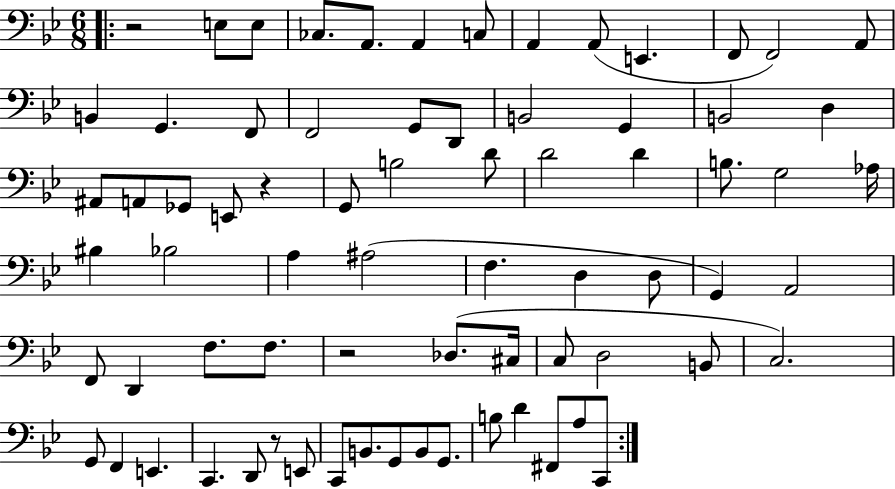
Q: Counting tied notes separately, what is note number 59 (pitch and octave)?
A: E2